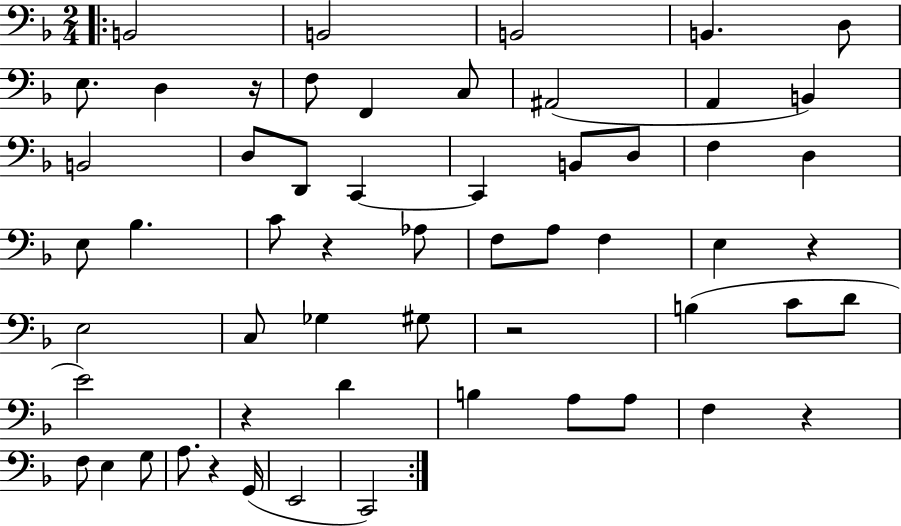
{
  \clef bass
  \numericTimeSignature
  \time 2/4
  \key f \major
  \repeat volta 2 { \bar ".|:" b,2 | b,2 | b,2 | b,4. d8 | \break e8. d4 r16 | f8 f,4 c8 | ais,2( | a,4 b,4) | \break b,2 | d8 d,8 c,4~ | c,4 b,8 d8 | f4 d4 | \break e8 bes4. | c'8 r4 aes8 | f8 a8 f4 | e4 r4 | \break e2 | c8 ges4 gis8 | r2 | b4( c'8 d'8 | \break e'2) | r4 d'4 | b4 a8 a8 | f4 r4 | \break f8 e4 g8 | a8. r4 g,16( | e,2 | c,2) | \break }
}